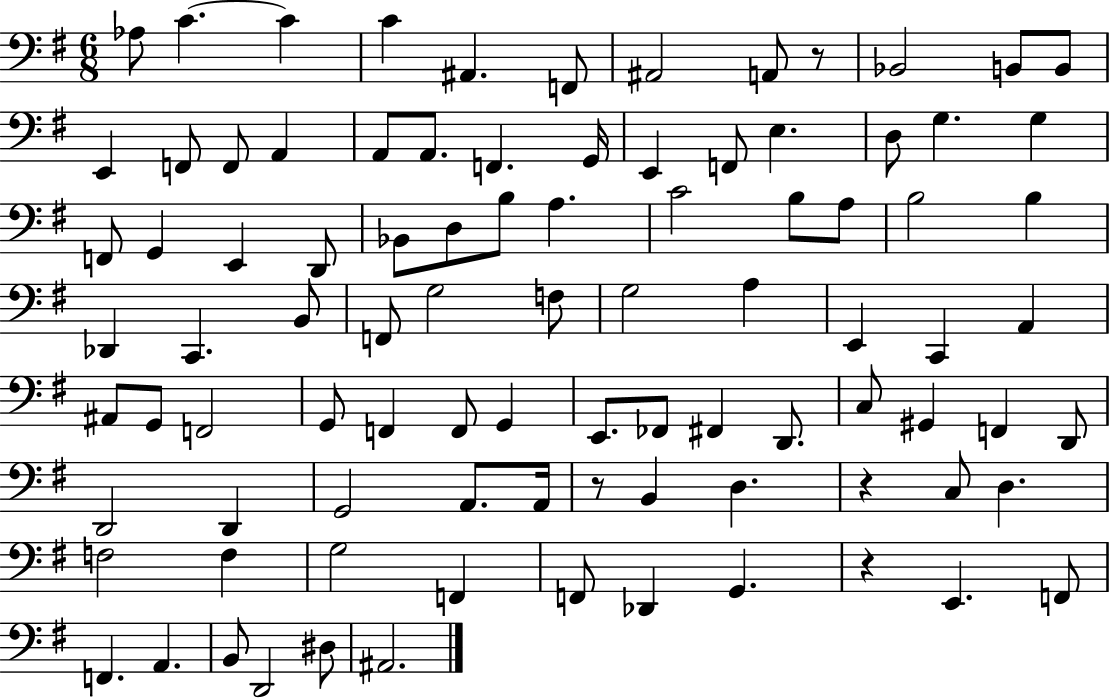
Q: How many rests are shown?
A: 4